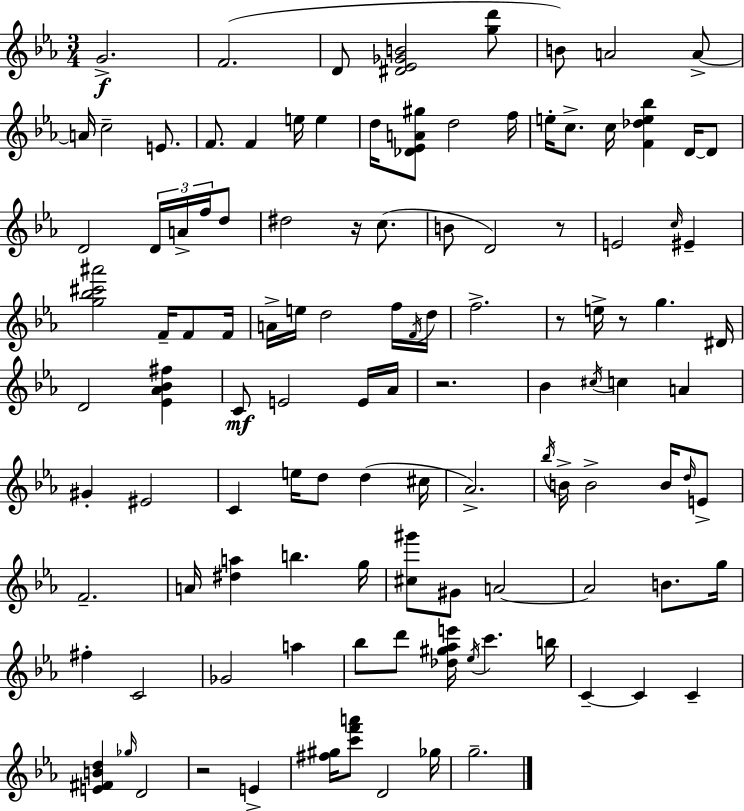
{
  \clef treble
  \numericTimeSignature
  \time 3/4
  \key ees \major
  g'2.->\f | f'2.( | d'8 <dis' ees' ges' b'>2 <g'' d'''>8 | b'8) a'2 a'8->~ | \break a'16 c''2-- e'8. | f'8. f'4 e''16 e''4 | d''16 <des' ees' a' gis''>8 d''2 f''16 | e''16-. c''8.-> c''16 <f' des'' e'' bes''>4 d'16~ d'8 | \break d'2 \tuplet 3/2 { d'16 a'16-> f''16 } d''8 | dis''2 r16 c''8.( | b'8 d'2) r8 | e'2 \grace { c''16 } eis'4-- | \break <g'' bes'' cis''' ais'''>2 f'16-- f'8 f'16 | a'16-> e''16 d''2 f''16 \acciaccatura { f'16 } d''16 | f''2.-> | r8 e''16-> r8 g''4. dis'16 | \break d'2 <ees' aes' bes' fis''>4 | c'8\mf e'2 e'16 aes'16 | r2. | bes'4 \acciaccatura { cis''16 } c''4 a'4 | \break gis'4-. eis'2 | c'4 e''16 d''8 d''4( cis''16 | aes'2.->) | \acciaccatura { bes''16 } b'16-> b'2-> b'16 \grace { d''16 } e'8-> | \break f'2.-- | a'16 <dis'' a''>4 b''4. g''16 | <cis'' gis'''>8 gis'8 a'2~ | a'2 b'8. g''16 | \break fis''4-. c'2 | ges'2 a''4 | bes''8 d'''8 <des'' gis'' aes'' e'''>16 \acciaccatura { ees''16 } c'''4. b''16 | c'4--~ c'4 c'4-- | \break <e' fis' b' d''>4 \grace { ges''16 } d'2 | r2 e'4-> | <fis'' gis''>16 <c''' f''' a'''>8 d'2 ges''16 | g''2.-- | \break \bar "|."
}